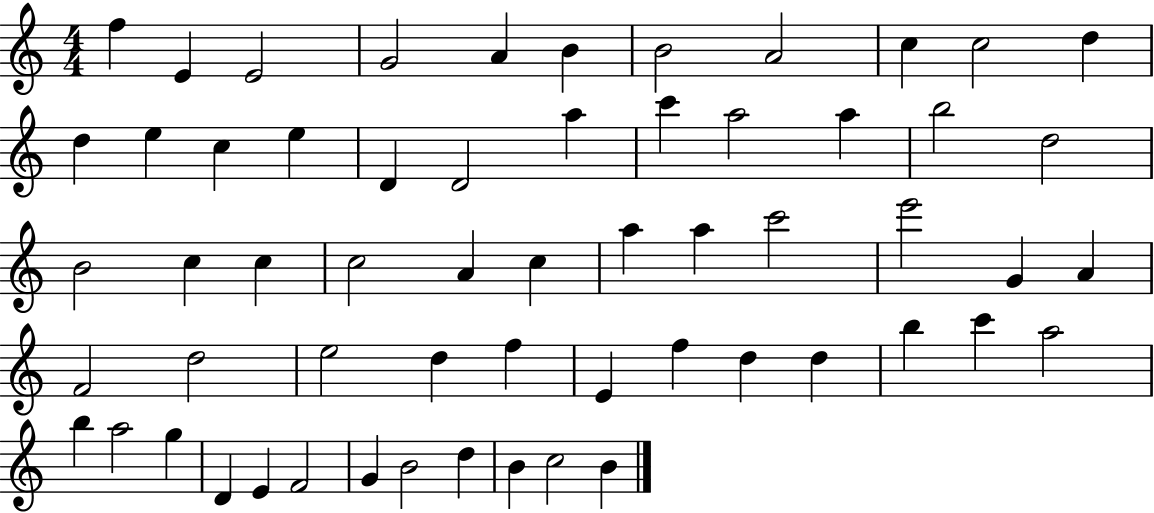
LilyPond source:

{
  \clef treble
  \numericTimeSignature
  \time 4/4
  \key c \major
  f''4 e'4 e'2 | g'2 a'4 b'4 | b'2 a'2 | c''4 c''2 d''4 | \break d''4 e''4 c''4 e''4 | d'4 d'2 a''4 | c'''4 a''2 a''4 | b''2 d''2 | \break b'2 c''4 c''4 | c''2 a'4 c''4 | a''4 a''4 c'''2 | e'''2 g'4 a'4 | \break f'2 d''2 | e''2 d''4 f''4 | e'4 f''4 d''4 d''4 | b''4 c'''4 a''2 | \break b''4 a''2 g''4 | d'4 e'4 f'2 | g'4 b'2 d''4 | b'4 c''2 b'4 | \break \bar "|."
}